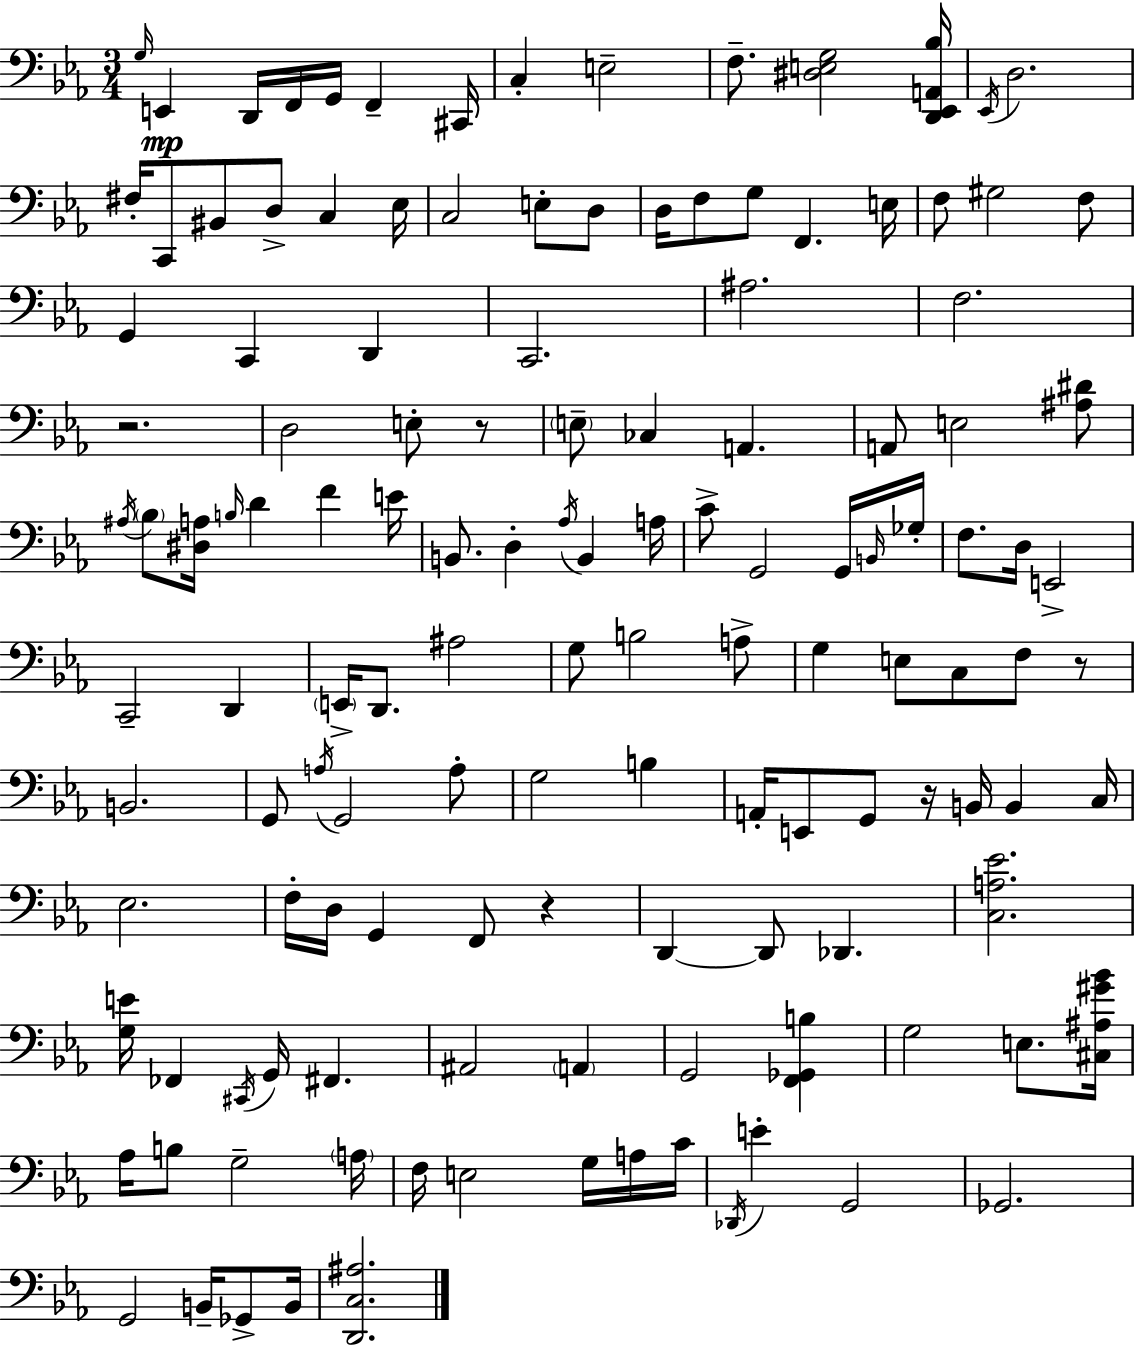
X:1
T:
M:3/4
L:1/8
K:Eb clef=bass
{G,/2} !mp!=E,,2 D,,/2 F,,/2 G,,/2 !tenuto!F,,2 ^C,,/2 | .C,2 !tenuto!=E,4 | !tenuto!F,3/2 [^D,=E,G,]4 [=D,,_E,,=A,,B,]/2 | {/E,,/2} D,6 |
.^F,/2 C,, ^B,, !accent!D, C,2 E,/2 | C,4 .=E, D, | D,/2 F, G, F,,3 =E,/2 | F, ^G,4 F, |
G,,2 C,,2 D,,2 | C,,6 | ^A,6 | F,6 |
z6 | D,4 .=E, z | !tenuto!=E, _C,2 =A,,3 | =A,, =E,4 [^A,^D] |
{/^A,/2} B, [^D,=A,]/2 {=B,/2} =D2 F2 =E/2 | =B,,3/2 .D,2 {/A,/2} =B,,2 =A,/2 | !accent!C G,,4 G,,/2 {=B,,/2} ._G,/2 | F,3/2 D,/2 !accent!=E,,4 |
!tenuto!C,,4 D,,2 | !accent!=E,,/2 D,,3/2 ^A,4 | G, =B,4 !accent!=A, | G,2 =E, C, F, z |
=B,,6 | G,, {/=A,/2} G,,4 .=A, | G,4 =B,2 | .=A,,/2 =E,, G,, z/2 =B,,/2 =B,,2 C,/2 |
E,6 | .F,/2 D,/2 G,,2 F,, z2 | D,,2- D,, _D,,3 | [C,=A,E]6 |
[G,=E]/2 _F,,2 {/^C,,/2} G,,/2 ^F,,3 | ^A,,4 =A,,2 | G,,4 [F,,_G,,=B,]2 | G,4 =E,3/2 [^C,^A,^GB]/2 |
A,/2 =B, !tenuto!G,4 =A,/2 | F,/2 =E,4 G,/2 =A,/2 C/2 | {/_D,,/2} .=E2 G,,4 | _G,,6 |
G,,4 !tenuto!=B,,/2 !accent!_G,, =B,,/2 | [D,,C,^A,]6 |]